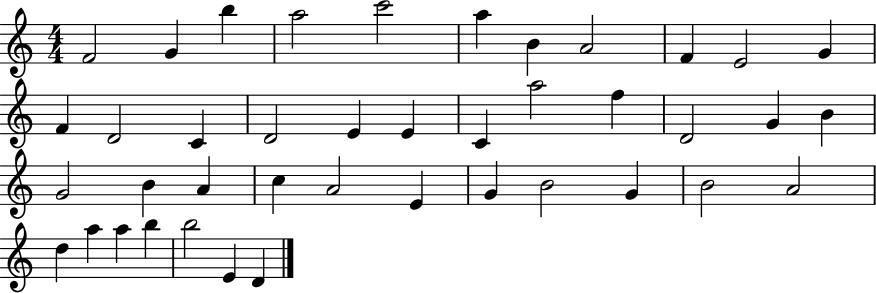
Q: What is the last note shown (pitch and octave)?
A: D4